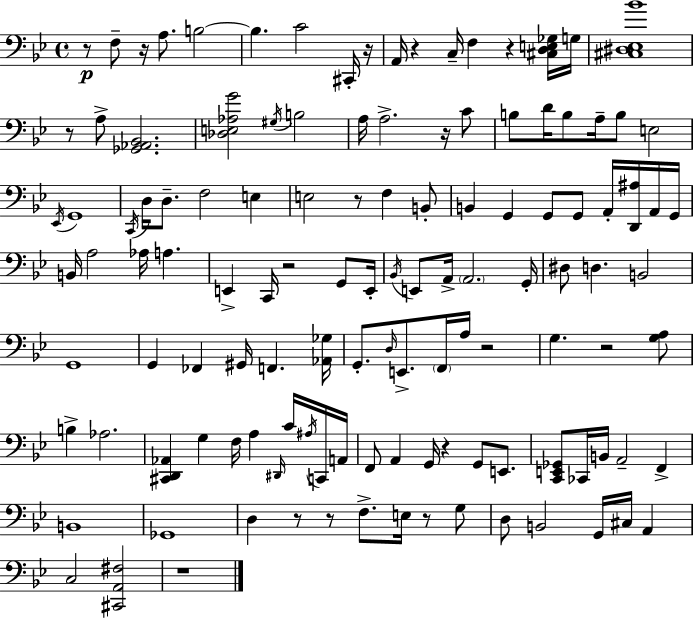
X:1
T:
M:C
L:1/8
K:Bb clef=bass
!p!z !tenuto!F, z/2 A,3/2 =B,4- | =B,3 C4 .^C,,/2 z/2 | A,,/2 z2 !tenuto!C,/2 F,2 z2 [^C,D,=E,_G,]/2 =G,/2 | [^C,^D,E,B]8 |
z !accent!A, [_G,,_A,,B,,]6 | [_D,=E,_A,G]4 {/^G,/2} =B,4 | A,/2 !accent!A,6 z/2 C | =B, D/2 =B, !tenuto!A,/2 =B, =E,4 |
{/E,,/2} G,,8 | {/C,,/2} D,/2 !tenuto!D,3/2 F,4 =E,2 | =E,4 z F,2 .=B,, | =B,,2 G,,2 G,, G,, .A,,/2 [D,,^A,]/2 =A,,/2 G,,/2 |
=B,,/2 A,4 _A,/2 =A,3 | !accent!=E,,2 C,,/2 z4 G,, .=E,,/2 | {/B,,/2} =E,, !accent!A,,/2 A,,6 .G,,/2 | ^D, =D,3 =B,,4 |
G,,8 | G,,2 _F,,2 ^G,,/2 =F,,3 [_A,,_G,]/2 | .G,,3/2 {D,/2} !accent!=E,,3/2 F,,/2 A,/2 z4 | G,3 z4 [G,A,] |
!accent!=B,2 _A,6 | [^C,,D,,_A,,]2 G,2 F,/2 =A,2 {^D,,/2} =C/2 {/^A,/2} =C,,/2 =A,,/2 | F,, A,,2 G,,/2 z2 G,, =E,,3/2 | [C,,=E,,_G,,] _C,,/2 =B,,/2 !tenuto!A,,4 !accent!F,,2 |
=B,,8 | _G,,8 | D,2 z z !accent!F,3/2 =E,/2 z G, | D, =B,,4 G,,/2 ^C,/2 A,,2 |
C,4 [^C,,A,,^F,]4 | z8 |]